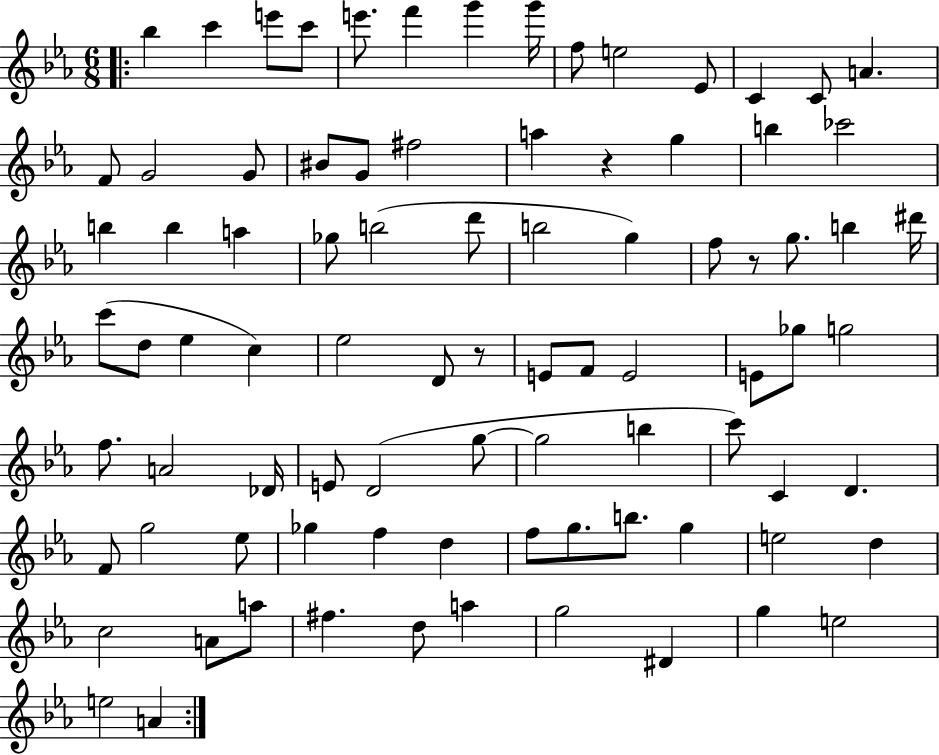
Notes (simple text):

Bb5/q C6/q E6/e C6/e E6/e. F6/q G6/q G6/s F5/e E5/h Eb4/e C4/q C4/e A4/q. F4/e G4/h G4/e B#4/e G4/e F#5/h A5/q R/q G5/q B5/q Cb6/h B5/q B5/q A5/q Gb5/e B5/h D6/e B5/h G5/q F5/e R/e G5/e. B5/q D#6/s C6/e D5/e Eb5/q C5/q Eb5/h D4/e R/e E4/e F4/e E4/h E4/e Gb5/e G5/h F5/e. A4/h Db4/s E4/e D4/h G5/e G5/h B5/q C6/e C4/q D4/q. F4/e G5/h Eb5/e Gb5/q F5/q D5/q F5/e G5/e. B5/e. G5/q E5/h D5/q C5/h A4/e A5/e F#5/q. D5/e A5/q G5/h D#4/q G5/q E5/h E5/h A4/q